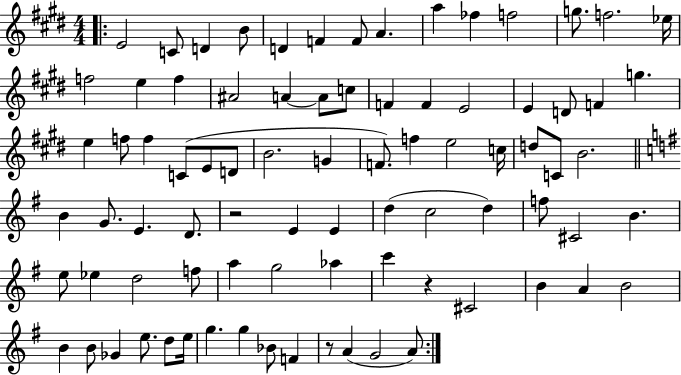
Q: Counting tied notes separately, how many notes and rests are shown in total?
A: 83